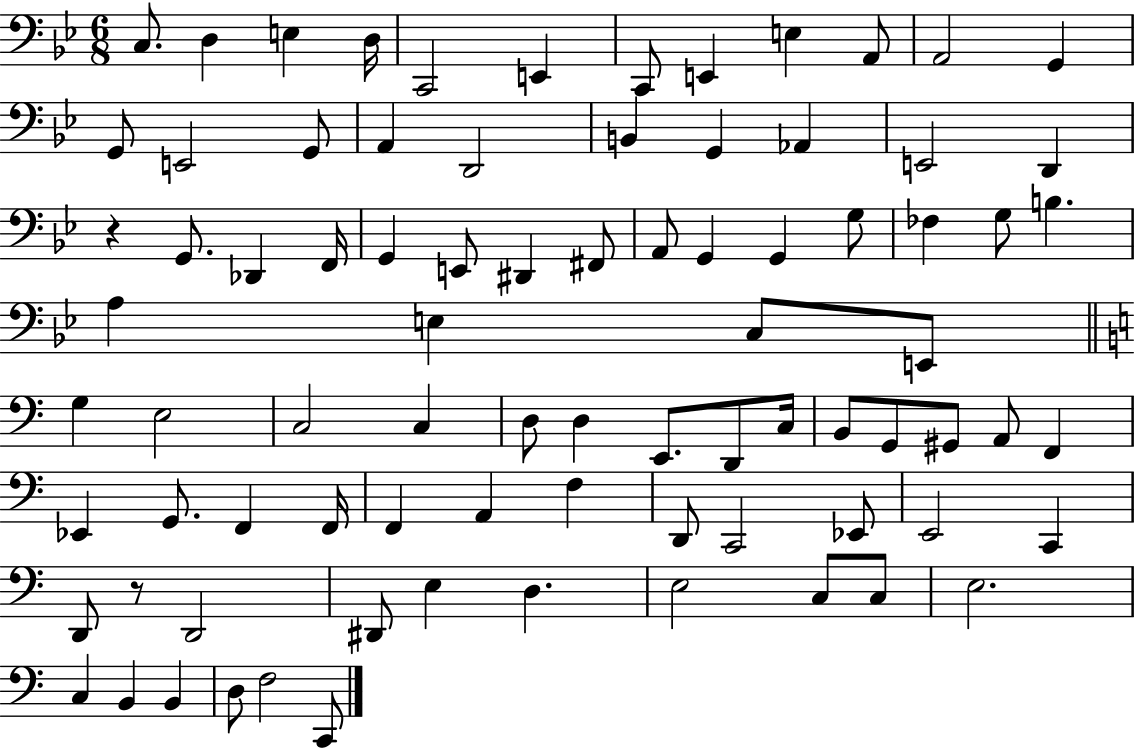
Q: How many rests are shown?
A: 2